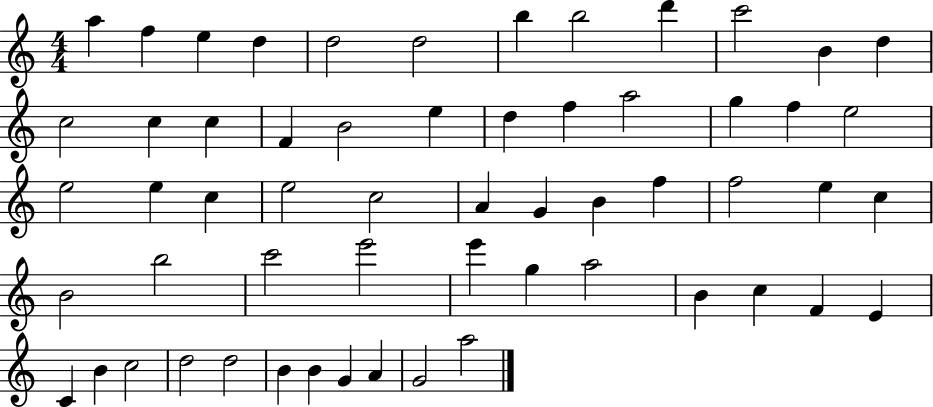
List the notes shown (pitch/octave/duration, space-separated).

A5/q F5/q E5/q D5/q D5/h D5/h B5/q B5/h D6/q C6/h B4/q D5/q C5/h C5/q C5/q F4/q B4/h E5/q D5/q F5/q A5/h G5/q F5/q E5/h E5/h E5/q C5/q E5/h C5/h A4/q G4/q B4/q F5/q F5/h E5/q C5/q B4/h B5/h C6/h E6/h E6/q G5/q A5/h B4/q C5/q F4/q E4/q C4/q B4/q C5/h D5/h D5/h B4/q B4/q G4/q A4/q G4/h A5/h